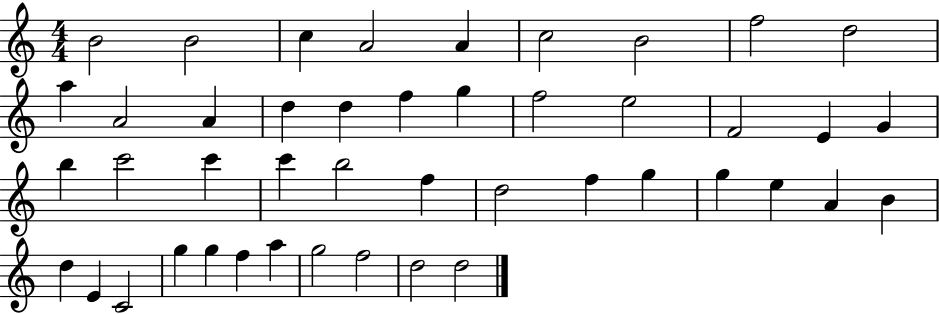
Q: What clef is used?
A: treble